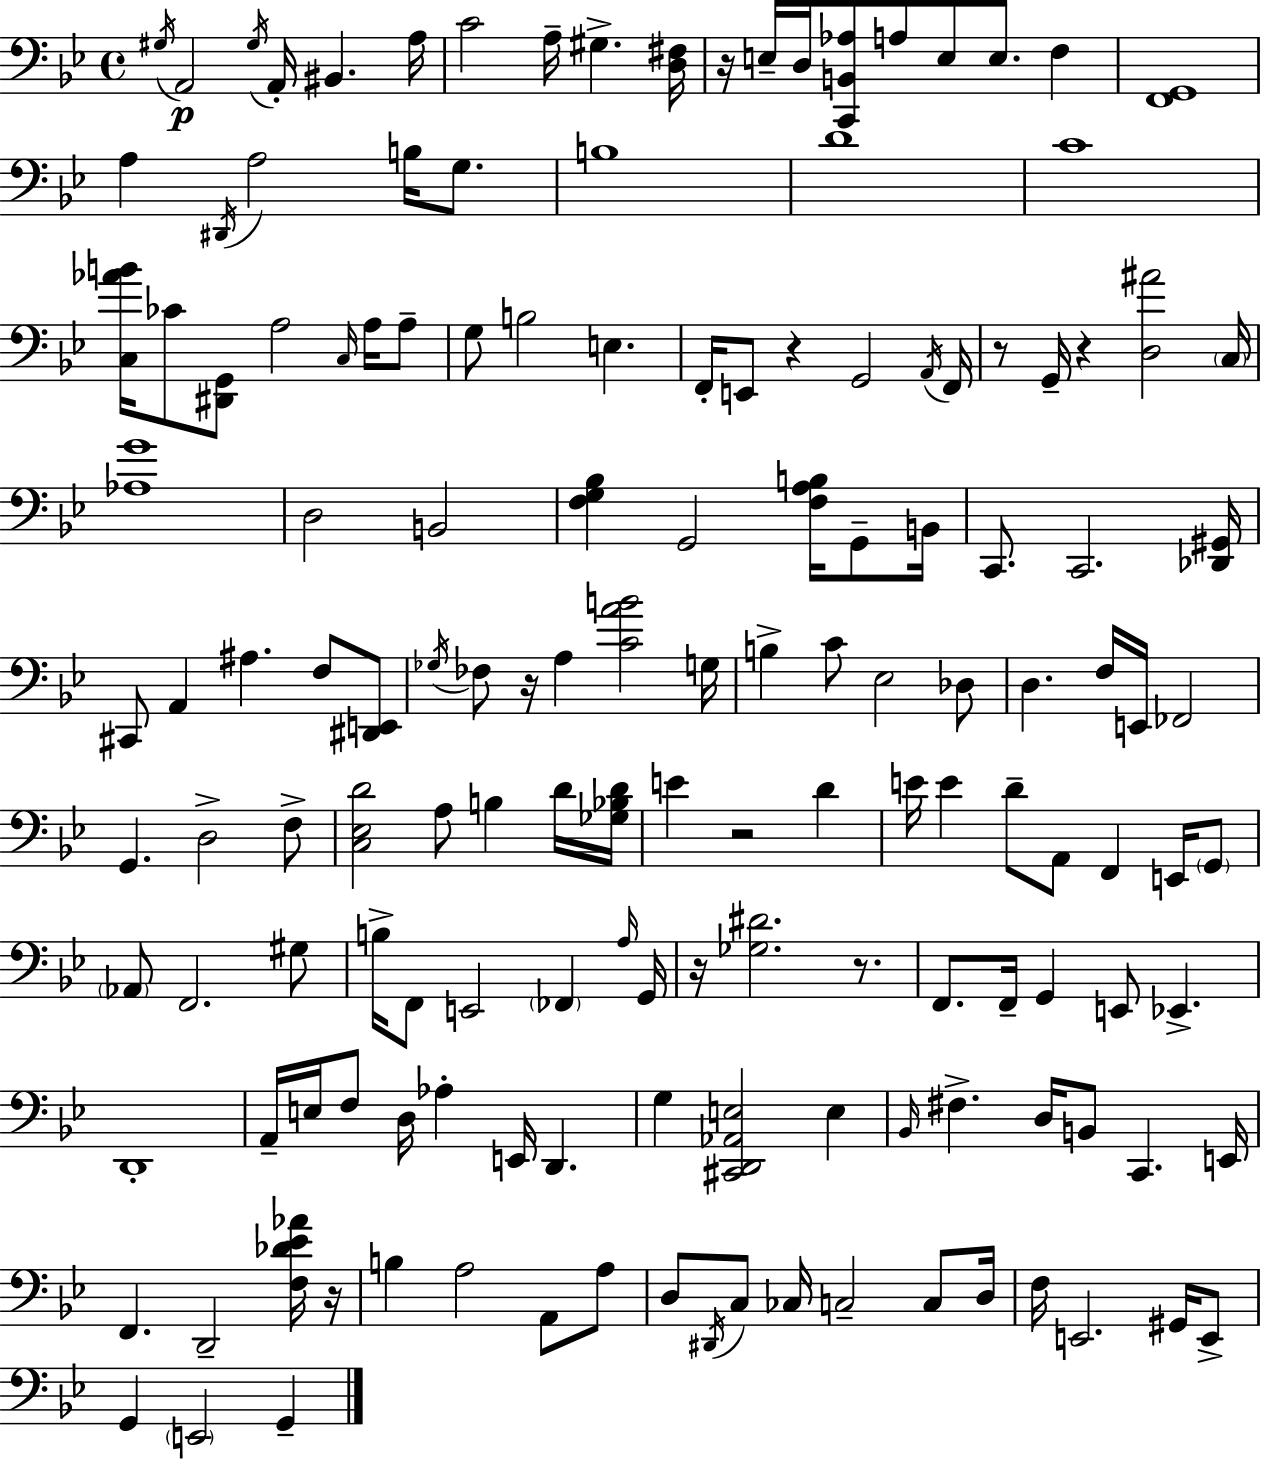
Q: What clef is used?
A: bass